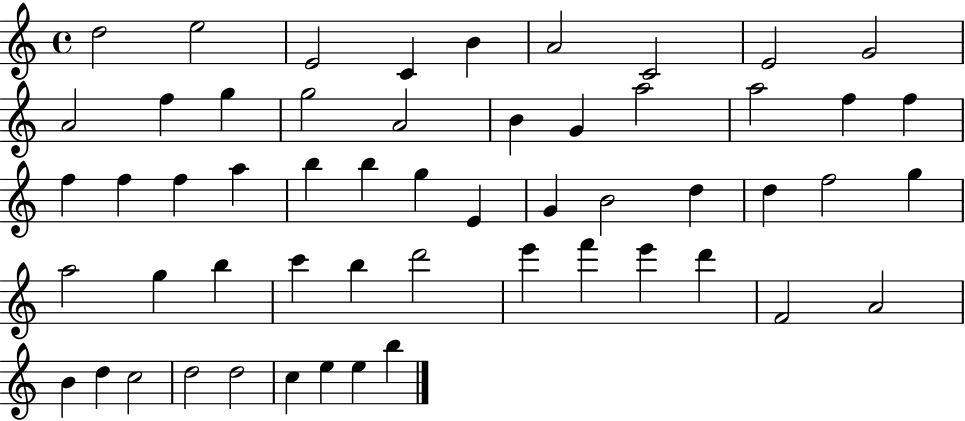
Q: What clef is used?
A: treble